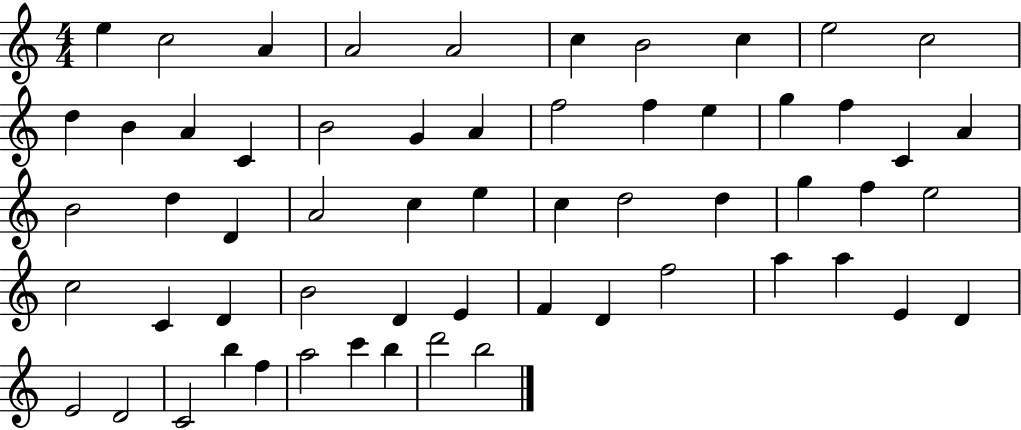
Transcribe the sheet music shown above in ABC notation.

X:1
T:
M:4/4
L:1/8
K:C
e2 c4 A2 | A4 A4 | c2 B4 c2 | e4 c4 |
d2 B2 A2 C2 | B4 G2 A2 | f4 f2 e2 | g2 f2 C2 A2 |
B4 d2 D2 | A4 c2 e2 | c2 d4 d2 | g2 f2 e4 |
c4 C2 D2 | B4 D2 E2 | F2 D2 f4 | a2 a2 E2 D2 |
E4 D4 | C4 b2 f2 | a4 c'2 b2 | d'4 b4 |]